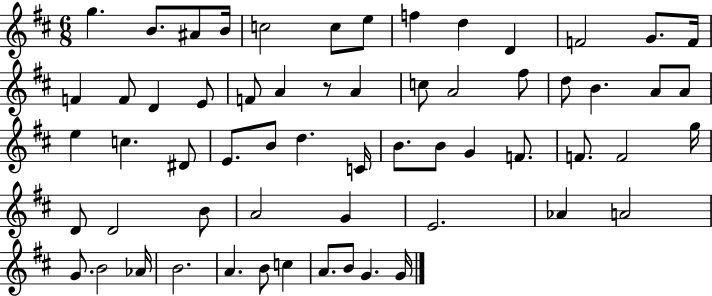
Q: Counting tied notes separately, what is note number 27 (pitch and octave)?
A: A4